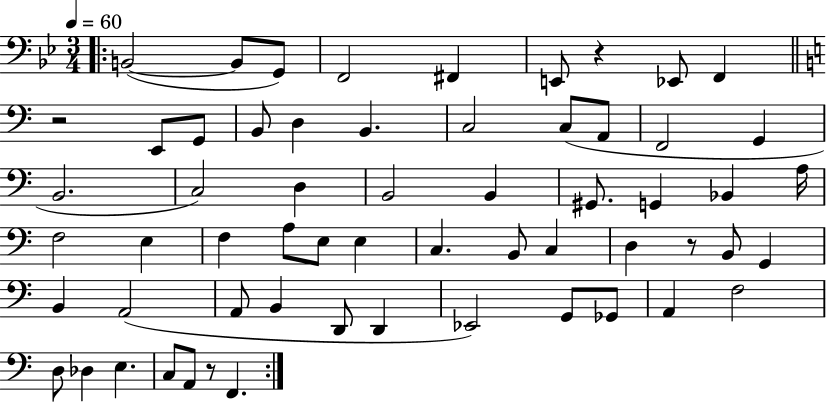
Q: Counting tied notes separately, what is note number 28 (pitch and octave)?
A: F3